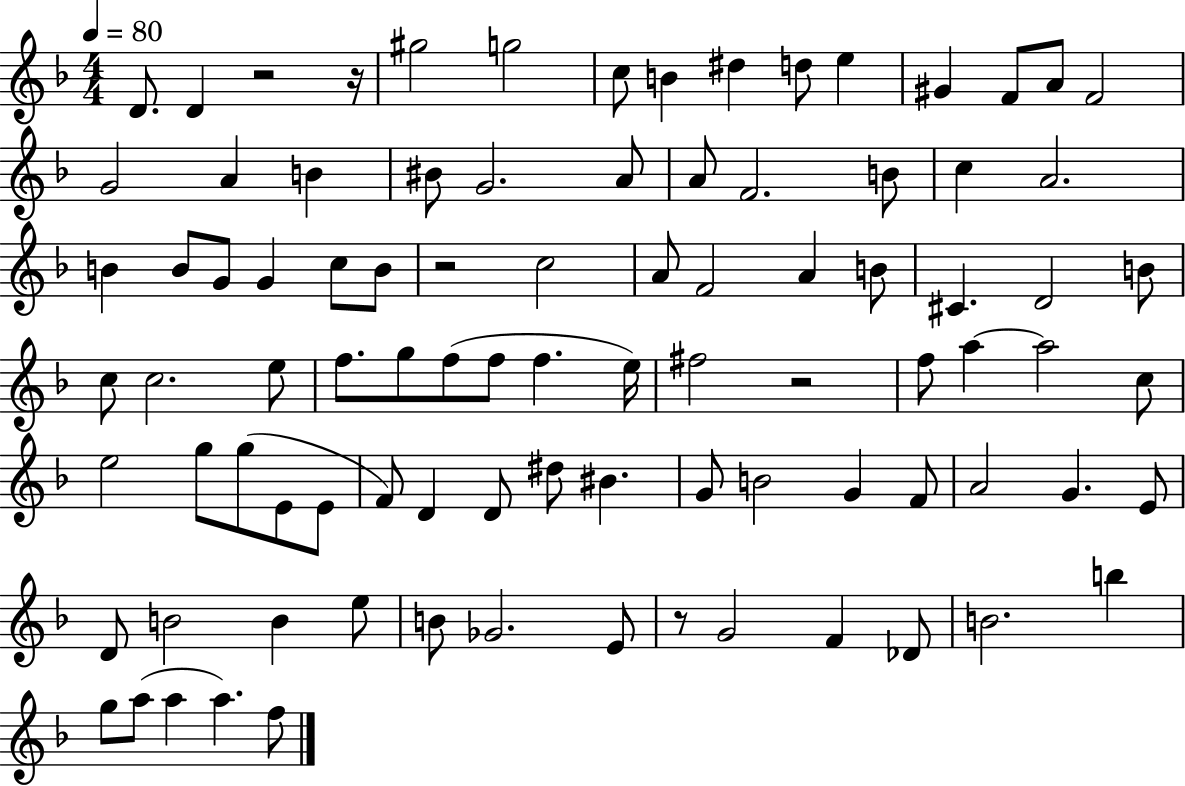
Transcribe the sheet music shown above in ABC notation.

X:1
T:
M:4/4
L:1/8
Q:1/4=80
K:F
D3/2 D2 z4 z/2 | ^g4 =g4 | c =B2 ^d2 =d e2 | ^G2 F A F4 |
G4 A2 =B2 | ^B G6 A | A F6 =B | c2 A6 |
=B2 =B G G2 c =B | z4 c4 | A F4 A2 =B | ^C3 D4 =B |
c c6 e | f3/2 g (f f f3 e/2) | ^f4 z4 | f a2- a4 c |
e4 g (g E E | F) D2 D ^d ^B3 | G =B4 G2 F | A4 G3 E |
D =B4 =B2 e | =B _G6 E | z G4 F2 _D | =B6 =b2 |
g (a a2 a3) f |]